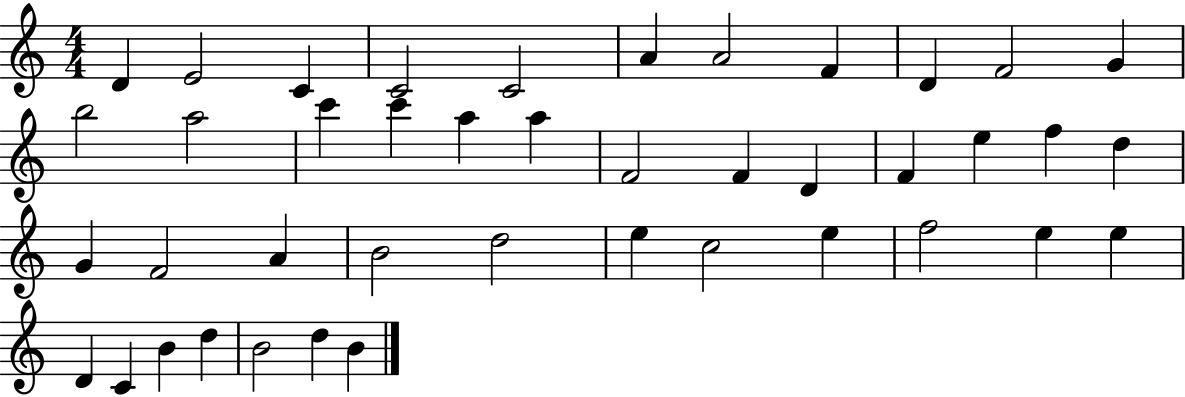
{
  \clef treble
  \numericTimeSignature
  \time 4/4
  \key c \major
  d'4 e'2 c'4 | c'2 c'2 | a'4 a'2 f'4 | d'4 f'2 g'4 | \break b''2 a''2 | c'''4 c'''4 a''4 a''4 | f'2 f'4 d'4 | f'4 e''4 f''4 d''4 | \break g'4 f'2 a'4 | b'2 d''2 | e''4 c''2 e''4 | f''2 e''4 e''4 | \break d'4 c'4 b'4 d''4 | b'2 d''4 b'4 | \bar "|."
}